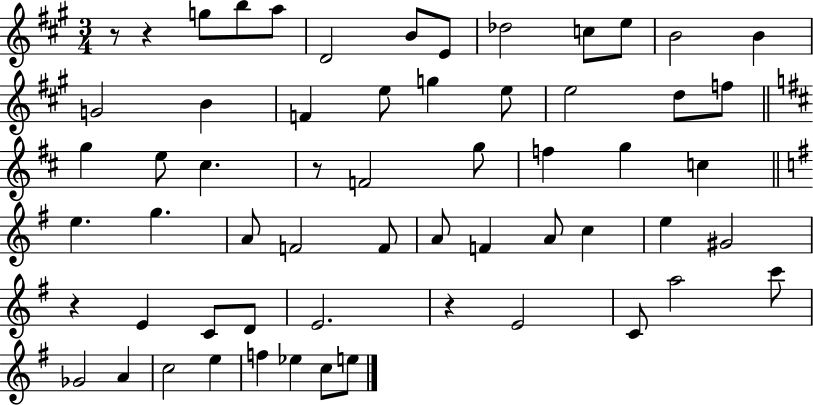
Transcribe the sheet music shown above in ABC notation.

X:1
T:
M:3/4
L:1/8
K:A
z z2 =g b a | D4 B E | _d4 =c e | B4 B2 |
=G4 B2 | =F2 e =g2 e | e4 d =f ||
K:D
g2 e c3 | z =F4 g | =f2 g2 =c2 ||
K:G
e3 g3 | A =F4 =F | A =F2 A c2 | e2 ^G4 |
z2 E2 C D | E6 | z2 E4 | C a4 c' |
_G4 A2 | c4 e2 | =f2 _e2 c =e |]